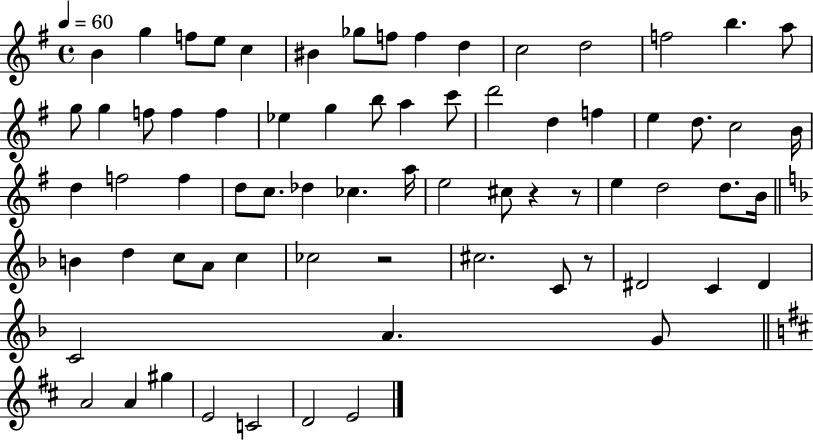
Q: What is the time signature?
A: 4/4